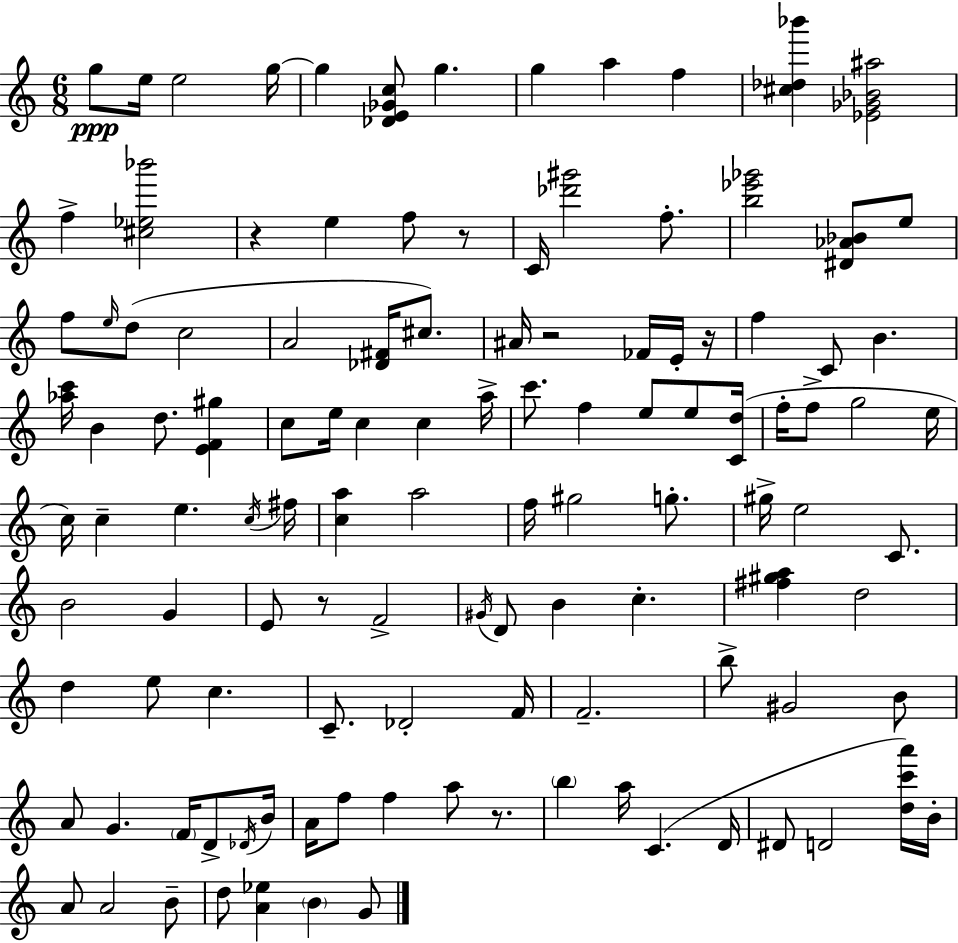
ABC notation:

X:1
T:
M:6/8
L:1/8
K:Am
!ppp!g e/2 e4 g/2- | g2 [_DE_Gc] =g3 | g2 a2 f2 | [^c_d_b']2 [_E_G_B^a]4 |
!accent!f2 [^c_e_b']4 | z2 e2 f z | C/2 [_d'^g']4 .f3/2 | [b_e'_g']4 [^D_A_B] =e |
f {e/2} (d c4 | A4 [_D^F]/2 ^c3/2) | ^A/2 z4 _F/2 .E/2 z/2 | f2 C B3 |
[_ac']/2 B2 d3/2 [EF^g]2 | c e/2 c2 c2 !accent!a/2 | c'3/2 f2 e e ([Cd]/2 | .f/2 !accent!f g4 e/2 |
c/2) !tenuto!c2 e3 {/c/2} ^f/2 | [ca]2 a4 | f/2 ^g4 .=g3/2 | !accent!^g/2 e4 C3/2 |
B4 G2 | E z !accent!F4 | {/^G/2} D B2 .c3 | [^f^ga]2 d4 |
d2 e c3 | !tenuto!C3/2 ._D4 F/2 | !tenuto!F6 | !accent!b ^G4 B |
A G3 F/2 !accent!D {/_D/2} B/2 | A/2 f f2 a z3/2 | b2 a/2 (C3 D/2 | ^D =D4 [=dc'a']/2) .B/2 |
A A4 !tenuto!B | d [A_e]2 B2 G |]